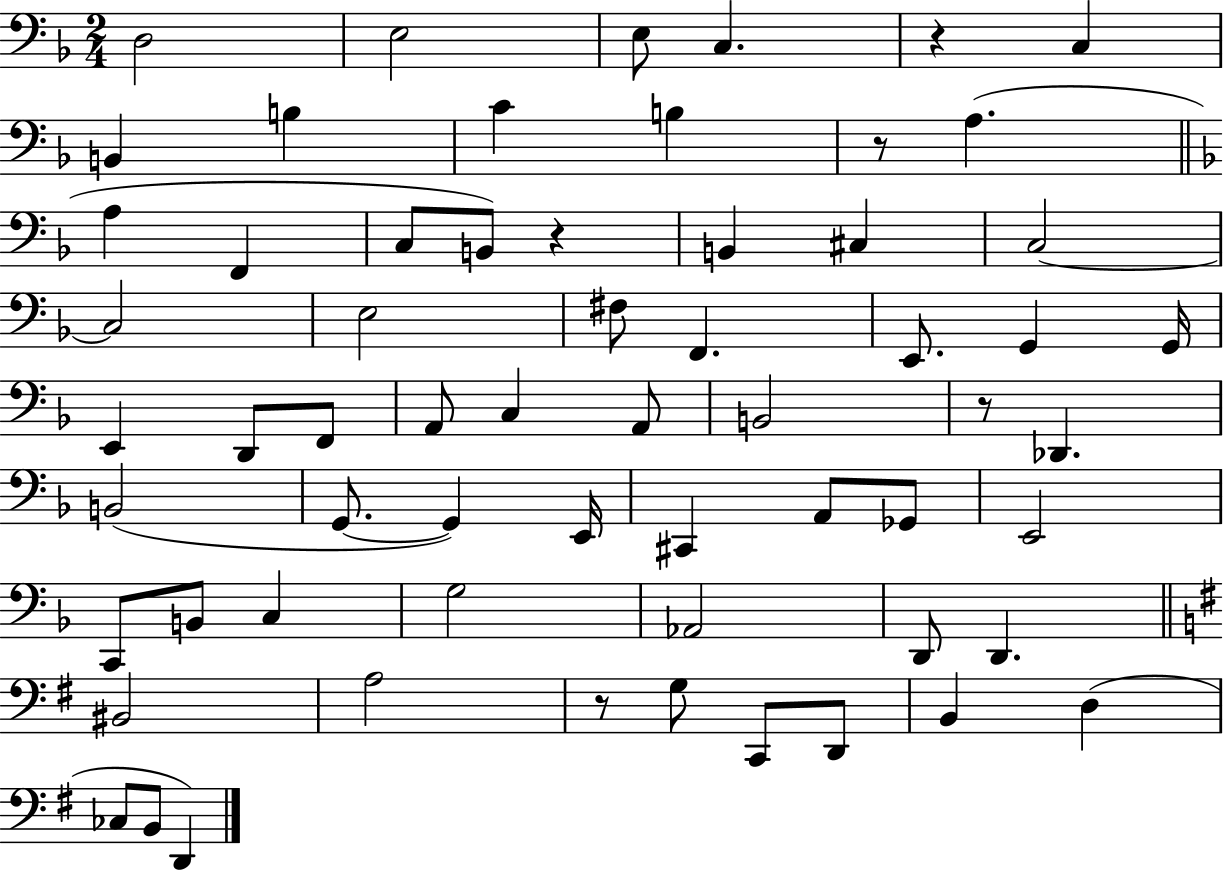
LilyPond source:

{
  \clef bass
  \numericTimeSignature
  \time 2/4
  \key f \major
  d2 | e2 | e8 c4. | r4 c4 | \break b,4 b4 | c'4 b4 | r8 a4.( | \bar "||" \break \key f \major a4 f,4 | c8 b,8) r4 | b,4 cis4 | c2~ | \break c2 | e2 | fis8 f,4. | e,8. g,4 g,16 | \break e,4 d,8 f,8 | a,8 c4 a,8 | b,2 | r8 des,4. | \break b,2( | g,8.~ g,4) e,16 | cis,4 a,8 ges,8 | e,2 | \break c,8 b,8 c4 | g2 | aes,2 | d,8 d,4. | \break \bar "||" \break \key g \major bis,2 | a2 | r8 g8 c,8 d,8 | b,4 d4( | \break ces8 b,8 d,4) | \bar "|."
}